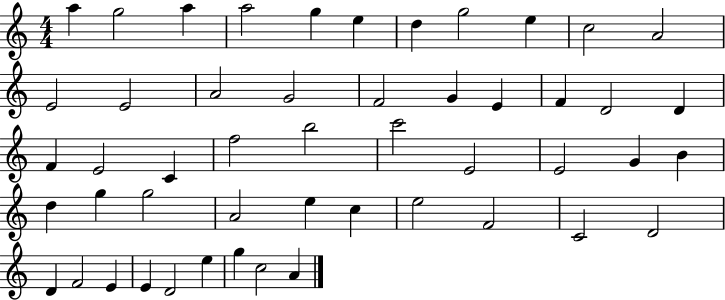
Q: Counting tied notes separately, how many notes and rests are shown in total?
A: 50